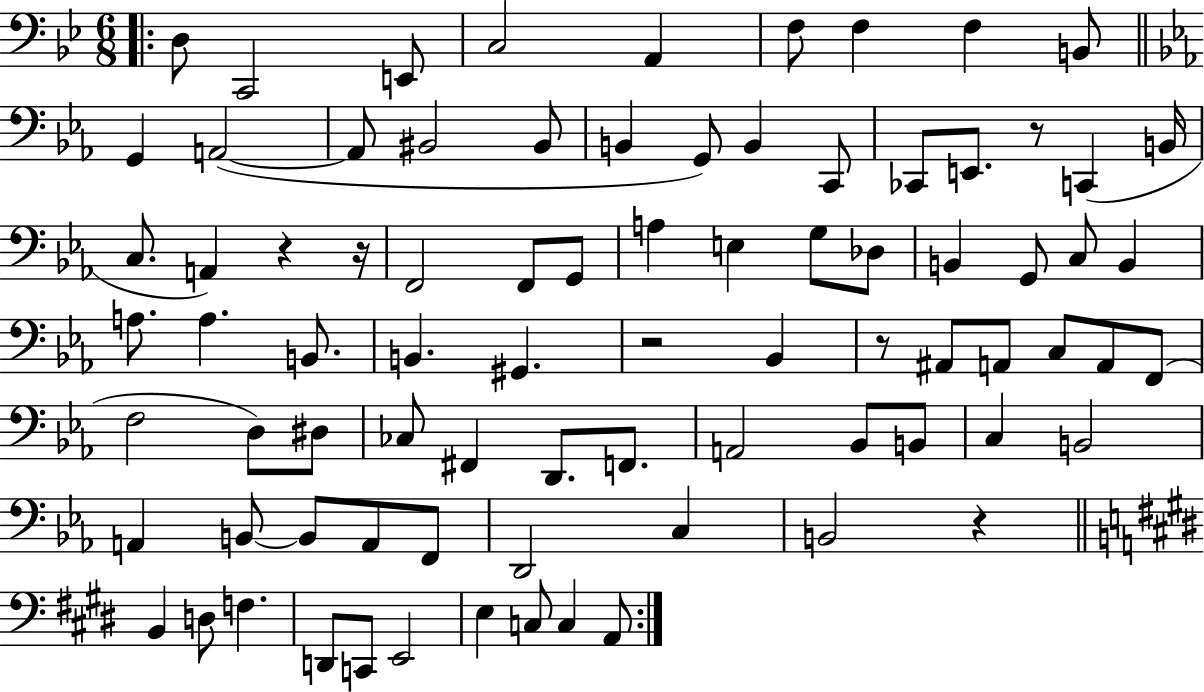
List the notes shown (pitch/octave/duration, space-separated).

D3/e C2/h E2/e C3/h A2/q F3/e F3/q F3/q B2/e G2/q A2/h A2/e B#2/h B#2/e B2/q G2/e B2/q C2/e Cb2/e E2/e. R/e C2/q B2/s C3/e. A2/q R/q R/s F2/h F2/e G2/e A3/q E3/q G3/e Db3/e B2/q G2/e C3/e B2/q A3/e. A3/q. B2/e. B2/q. G#2/q. R/h Bb2/q R/e A#2/e A2/e C3/e A2/e F2/e F3/h D3/e D#3/e Cb3/e F#2/q D2/e. F2/e. A2/h Bb2/e B2/e C3/q B2/h A2/q B2/e B2/e A2/e F2/e D2/h C3/q B2/h R/q B2/q D3/e F3/q. D2/e C2/e E2/h E3/q C3/e C3/q A2/e